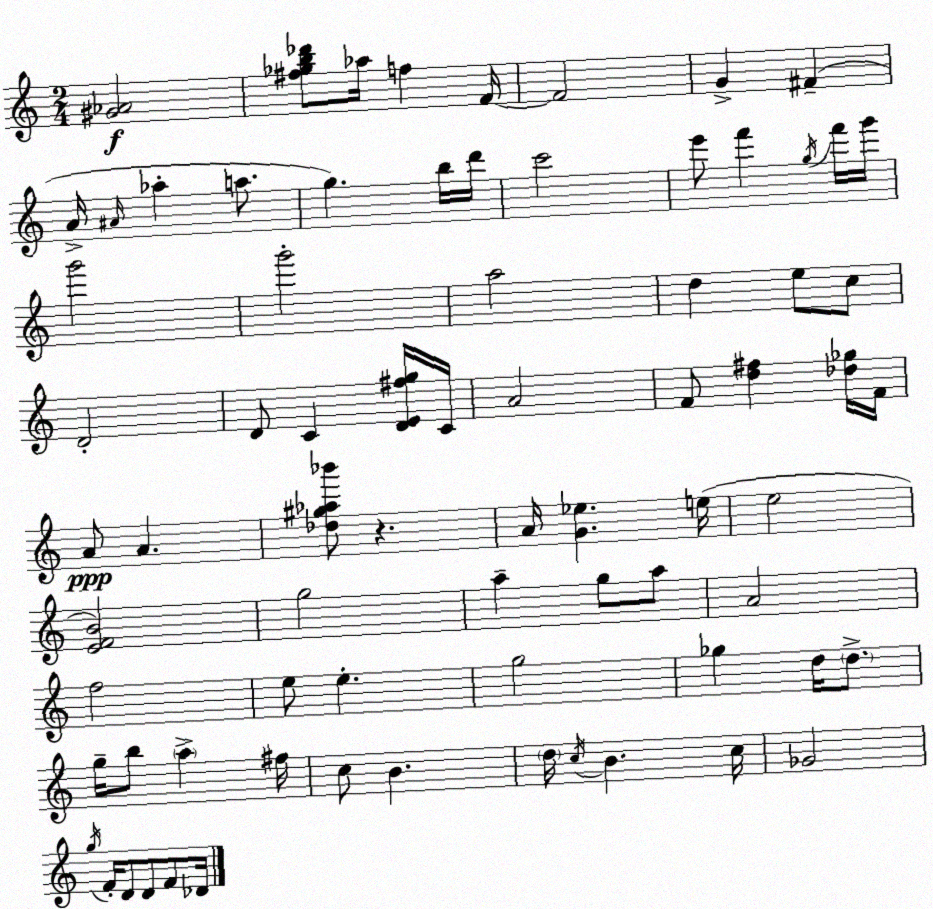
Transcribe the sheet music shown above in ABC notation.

X:1
T:
M:2/4
L:1/8
K:C
!f![^G_A]4 | [^f_gb_d'] _a/2 =f2 =F/2- | F4 | !accent!G2 (!tenuto!^F2 |
!accent!A/2 {^A/2} ._a2 =a3/2 | g3) b/2 d'/2 | c'4 | e' f'2 {/g/2} f'/2 g'/2 |
g'4 | .g'4 | a4 | d2 e c |
.D4 | D C2 [DE^fg]/2 C/2 | A4 | F [d^f]2 [_d_g]/2 =F/2 |
!ppp!A A3 | [_d^g_a_b'] z3 | A/2 [G_e]3 (=e/2 | e4 |
[EFB]4) | g4 | !tenuto!a2 g a | A4 |
f4 | e .e3 | g4 | _g2 d/2 !accent!d3/2 |
!tenuto!g/2 b !accent!a2 ^f/2 | c B3 | d/2 {/c/2} B3 c/2 | _G4 |
{/g/2} .F/2 D D F _D/2 |]